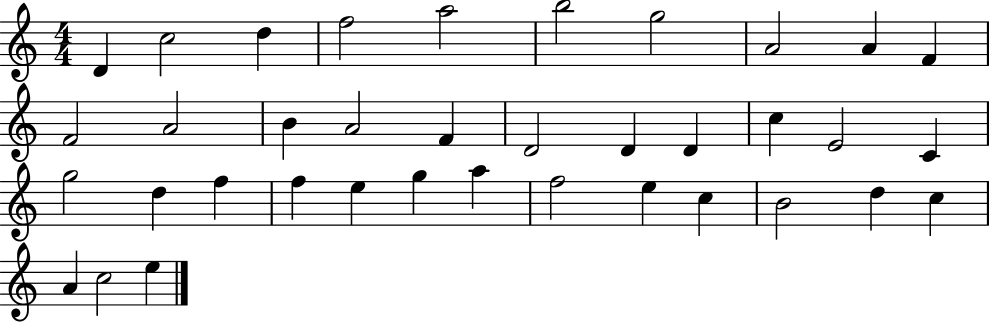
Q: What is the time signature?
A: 4/4